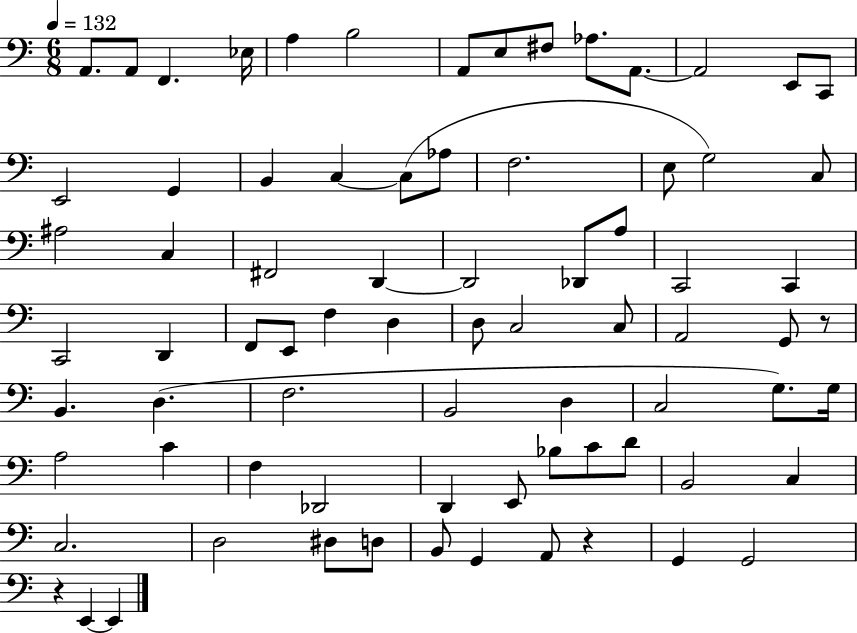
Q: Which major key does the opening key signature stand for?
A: C major